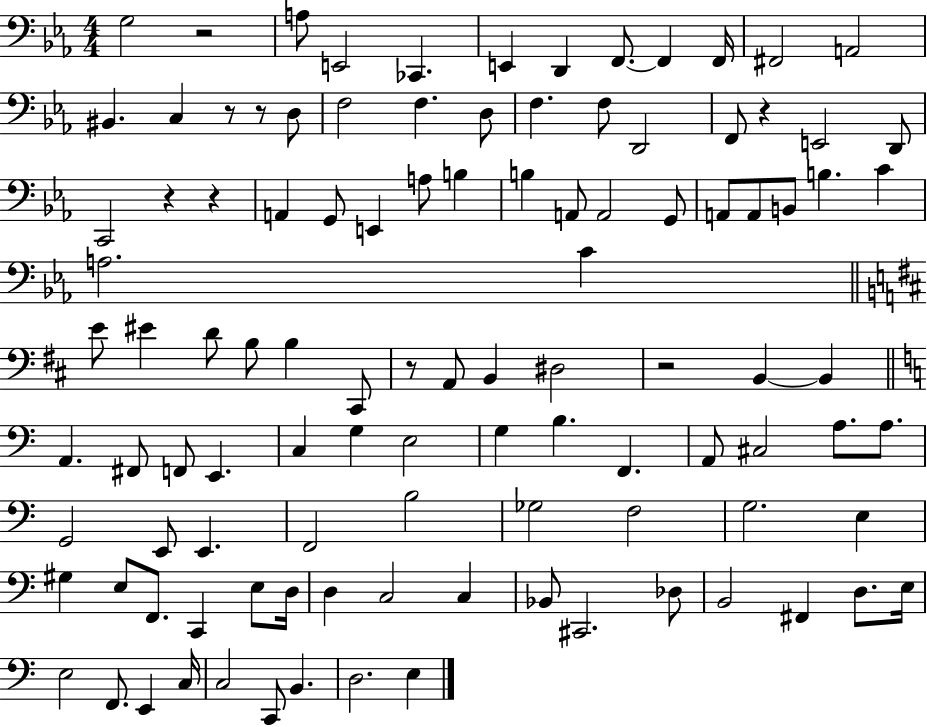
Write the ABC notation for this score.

X:1
T:
M:4/4
L:1/8
K:Eb clef=bass
G,4 z4 | =A, =E,,4 _C,,3 | =E,,2 D,,2 F,,3/2- F,,2 F,,/2 | ^F,,4 =A,,4 |
^B,,3 C,2 z z D, | F,4 F,3 D, | F,3 F, D,,4 | F,, z2 =E,,4 D,, |
C,,4 z2 z2 | =A,,2 G,, =E,,2 =A, =B,2 | =B,2 =A,, =A,,4 G,, | =A,, =A,, =B,, =B,3 C2 |
=A,6 C2 ||
K:D clef=bass
E ^E2 D B, B,2 C,, | z A,, B,,2 ^D,4 | z4 B,,2- B,,2 ||
K:Am clef=bass
A,,3 ^F,, =F,, E,,3 | C,2 G,2 E,4 | G,2 B,3 F,,3 | A,, ^C,4 A,3/2 A,3/2 |
G,,4 E,, E,,3 | F,,4 B,4 | _G,4 F,4 | G,6 E,2 |
^G,2 E, F,,3/2 C,,2 E, D,/2 | D,2 C,4 C,2 | _B,, ^C,,6 _D, | B,,4 ^F,,2 D,3/2 E,/2 |
E,4 F,,3/2 E,,2 C,/2 | C,4 C,, B,,3 | D,6 E,2 |]